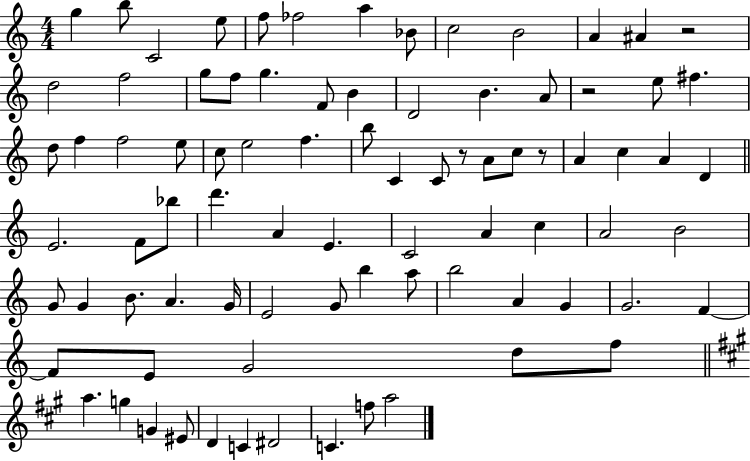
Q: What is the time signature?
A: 4/4